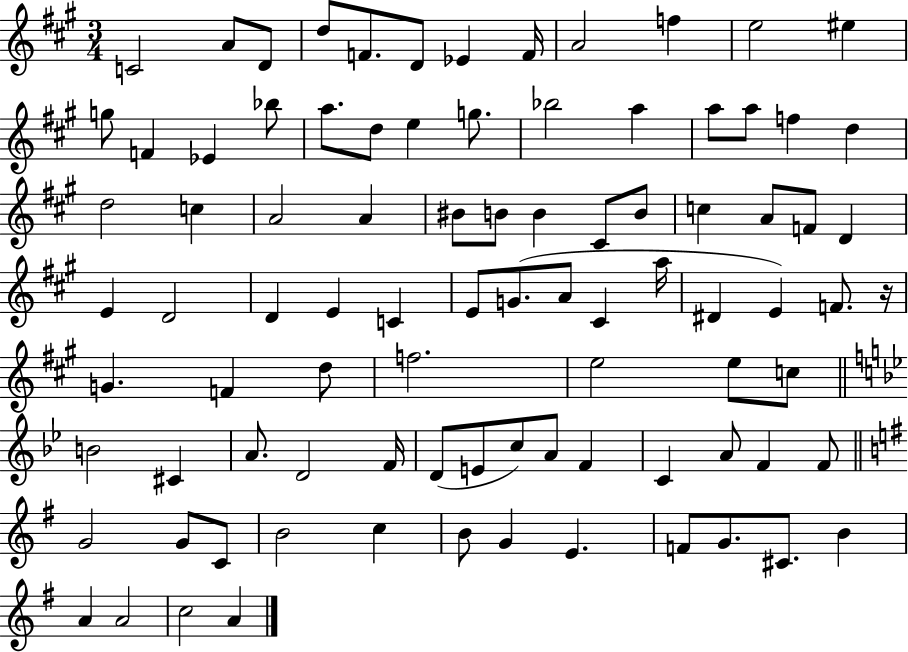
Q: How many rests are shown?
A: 1